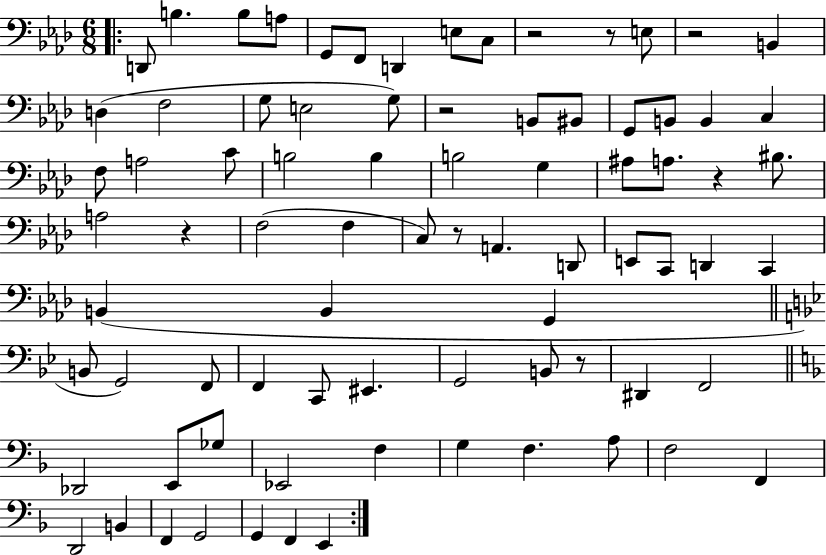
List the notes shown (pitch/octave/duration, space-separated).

D2/e B3/q. B3/e A3/e G2/e F2/e D2/q E3/e C3/e R/h R/e E3/e R/h B2/q D3/q F3/h G3/e E3/h G3/e R/h B2/e B#2/e G2/e B2/e B2/q C3/q F3/e A3/h C4/e B3/h B3/q B3/h G3/q A#3/e A3/e. R/q B#3/e. A3/h R/q F3/h F3/q C3/e R/e A2/q. D2/e E2/e C2/e D2/q C2/q B2/q B2/q G2/q B2/e G2/h F2/e F2/q C2/e E#2/q. G2/h B2/e R/e D#2/q F2/h Db2/h E2/e Gb3/e Eb2/h F3/q G3/q F3/q. A3/e F3/h F2/q D2/h B2/q F2/q G2/h G2/q F2/q E2/q